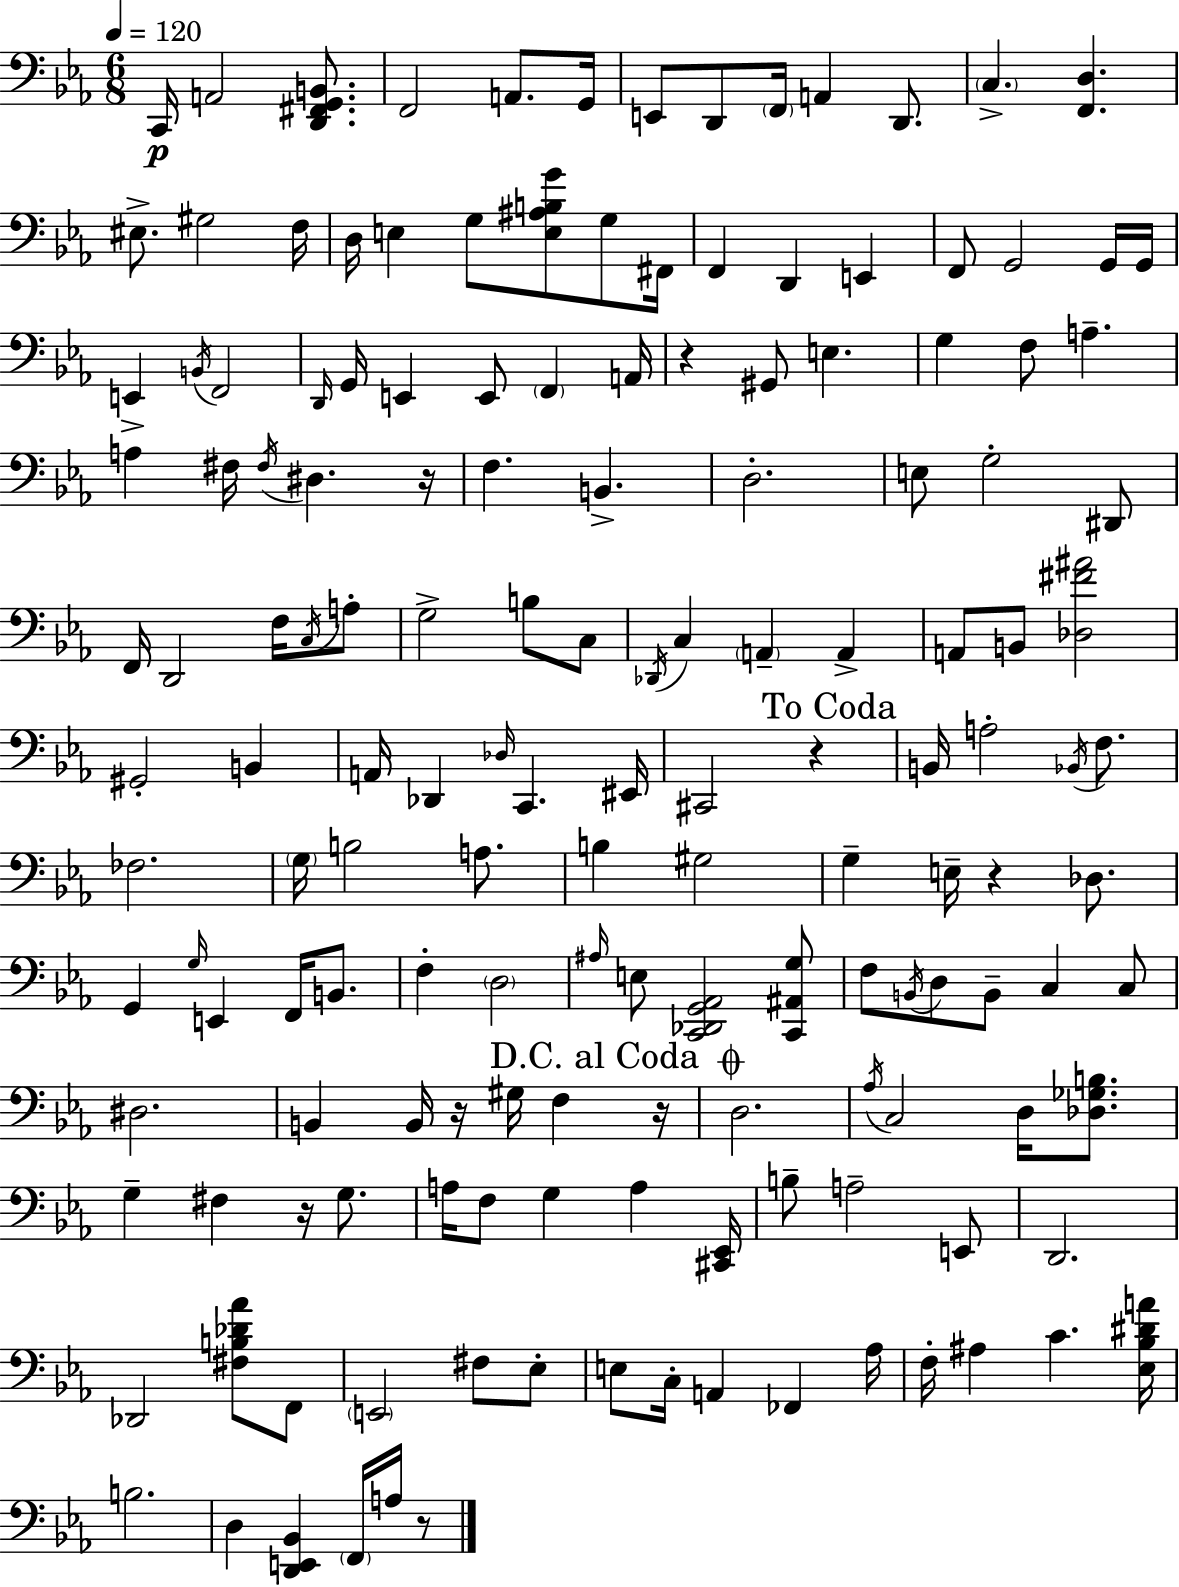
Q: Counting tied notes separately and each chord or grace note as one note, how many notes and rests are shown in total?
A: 156